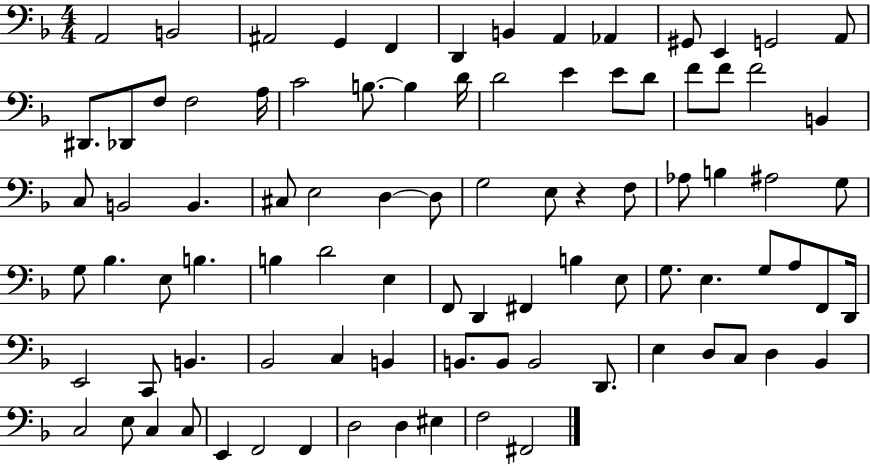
X:1
T:
M:4/4
L:1/8
K:F clef=bass
A,,4 =B,,4 | ^A,,4 G,,2 F,,2 | D,,2 =B,,2 A,,2 _A,,2 | ^G,, E,,2 =G,,4 A,, |
^D,,3/2 _D,, F, F,4 A,/2 | C4 =B,3/2- =B,2 D/2 | D4 E2 E D | F F F4 =B,,2 |
C, =B,,4 =B,,3 | ^C, E,4 D,2- D, | G,4 E, z2 F, | _A, =B,2 ^A,4 G, |
G, B,3 E, =B,3 | =B,2 D4 E,2 | F,, D,,2 ^F,,2 =B,2 E, | G,3/2 E,3 G, A, F,, D,,/2 |
E,,4 C,, =B,,3 | B,,4 C,2 =B,,2 | =B,,3/2 =B,, =B,,4 D,,3/2 | E,2 D, C, D,2 B,,2 |
C,4 E, C,2 C, | E,,2 F,,4 F,,2 | D,4 D,2 ^E,2 | F,4 ^F,,4 |]